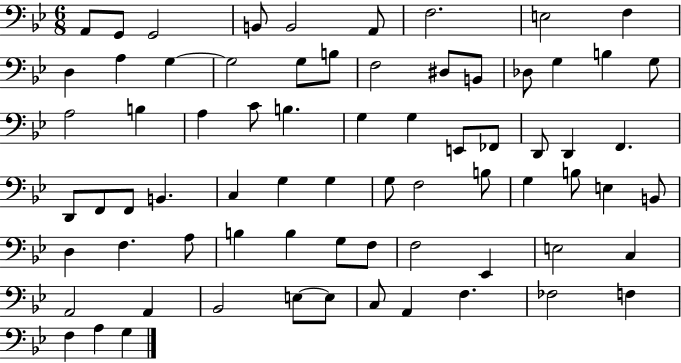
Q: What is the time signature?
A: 6/8